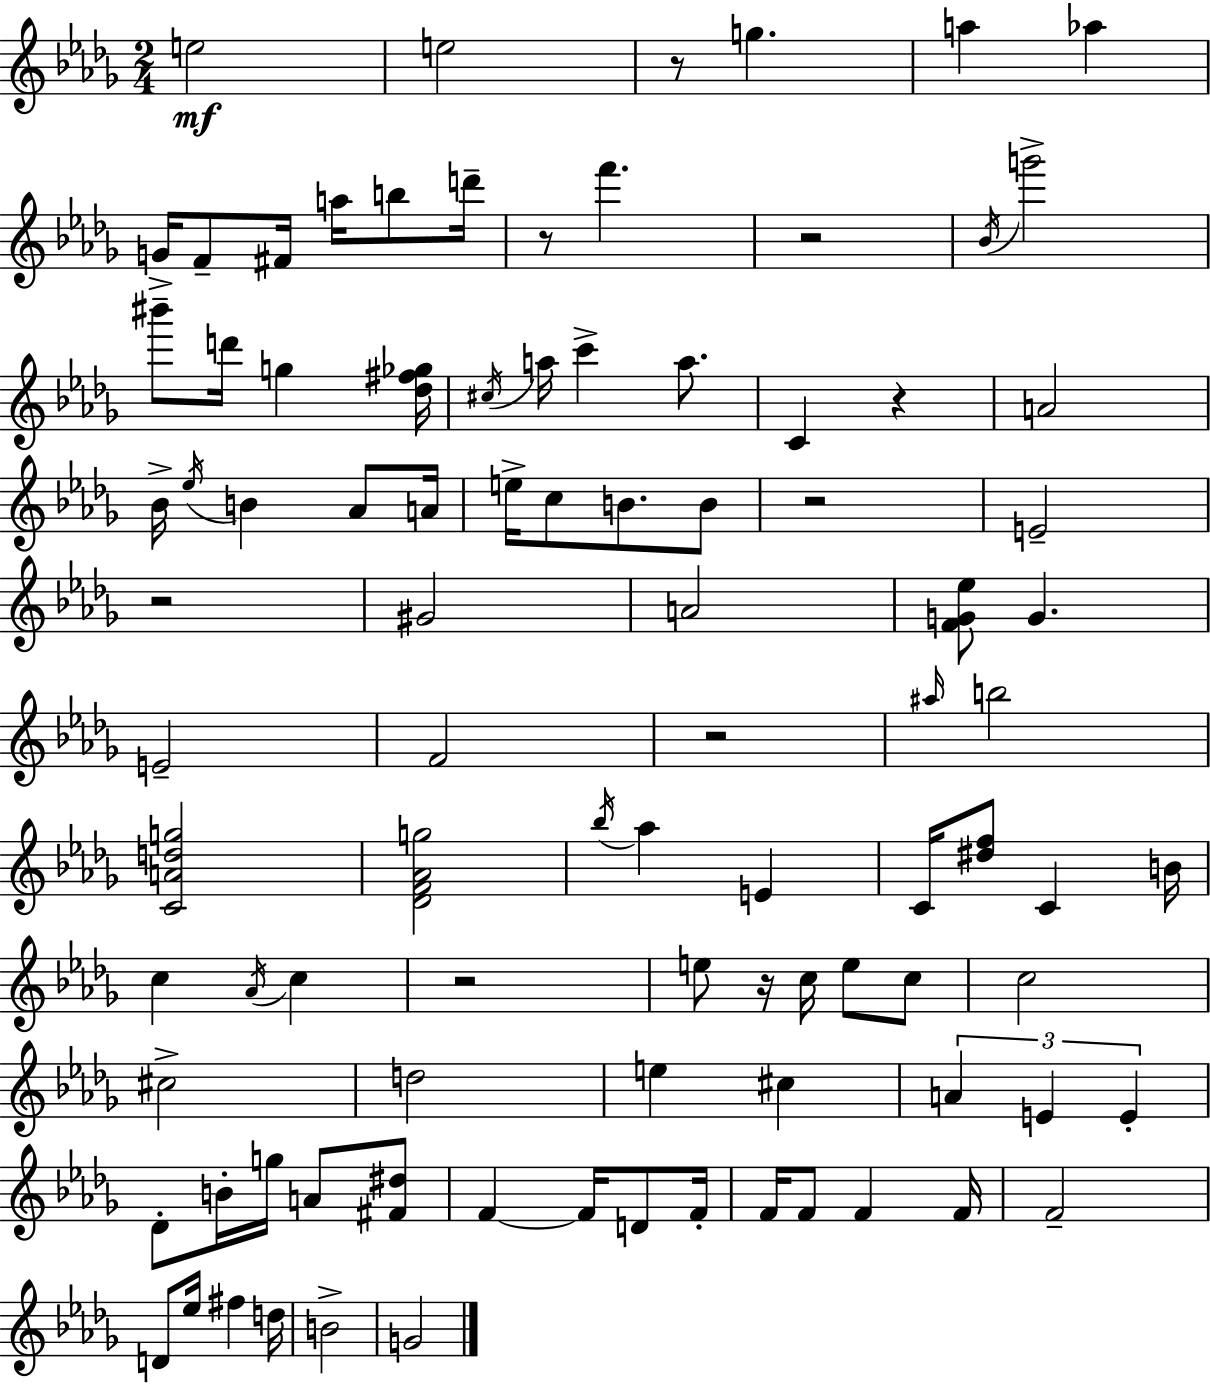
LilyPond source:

{
  \clef treble
  \numericTimeSignature
  \time 2/4
  \key bes \minor
  e''2\mf | e''2 | r8 g''4. | a''4 aes''4 | \break g'16-> f'8-- fis'16 a''16 b''8 d'''16-- | r8 f'''4. | r2 | \acciaccatura { bes'16 } g'''2-> | \break bis'''8-- d'''16 g''4 <des'' fis'' ges''>16 | \acciaccatura { cis''16 } a''16 c'''4-> a''8. | c'4 r4 | a'2 | \break bes'16-> \acciaccatura { ees''16 } b'4 aes'8 a'16 | e''16-> c''8 b'8. b'8 | r2 | e'2-- | \break r2 | gis'2 | a'2 | <f' g' ees''>8 g'4. | \break e'2-- | f'2 | r2 | \grace { ais''16 } b''2 | \break <c' a' d'' g''>2 | <des' f' aes' g''>2 | \acciaccatura { bes''16 } aes''4 e'4 | c'16 <dis'' f''>8 c'4 b'16 | \break c''4 \acciaccatura { aes'16 } c''4 | r2 | e''8 r16 c''16 e''8 c''8 | c''2 | \break cis''2-> | d''2 | e''4 cis''4 | \tuplet 3/2 { a'4 e'4 e'4-. } | \break des'8-. b'16-. g''16 a'8 <fis' dis''>8 | f'4~ f'16 d'8 f'16-. | f'16 f'8 f'4 f'16 | f'2-- | \break d'8 ees''16 fis''4 d''16 | b'2-> | g'2 | \bar "|."
}